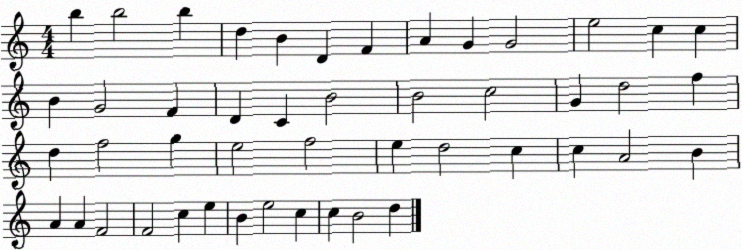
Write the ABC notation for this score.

X:1
T:
M:4/4
L:1/8
K:C
b2 b4 b2 | d2 B2 D2 F2 | A2 G2 G4 | e4 c2 c2 |
B2 G4 F2 | D2 C2 B4 | B4 c4 | G2 d4 f2 |
d2 f4 g2 | e4 f4 | e2 d4 c2 | c2 A4 B2 |
A2 A2 F4 | F4 c2 e2 | B2 e4 c2 | c2 B4 d2 |]